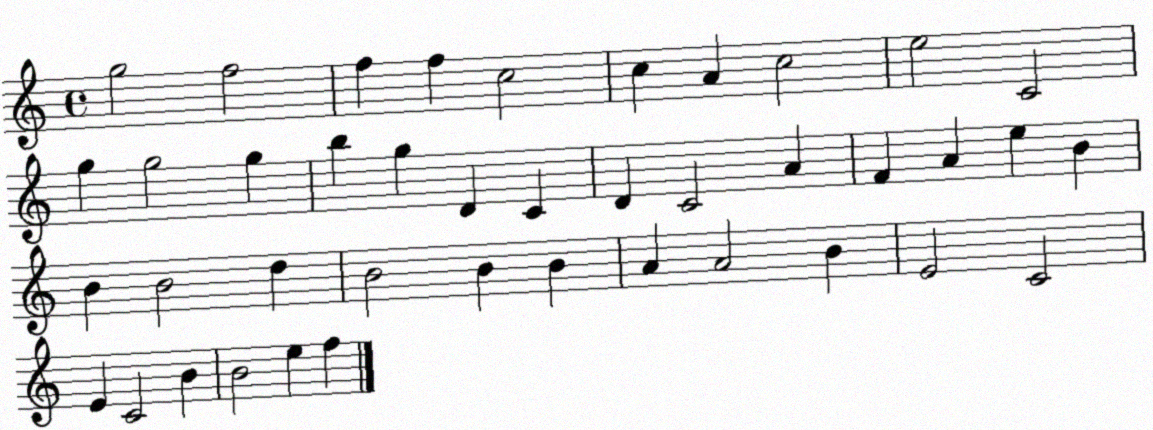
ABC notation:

X:1
T:
M:C
L:1/8
K:C
g4 f4 | f2 f2 c4 | c2 A2 c4 | e4 C4 |
g2 g4 g2 | b2 g2 D2 C2 | D2 C4 A2 | F2 A2 e2 B2 |
B2 B4 d2 | B4 B2 B2 | A2 A4 B2 | E4 C4 |
E2 C4 B2 | B4 e2 f2 |]